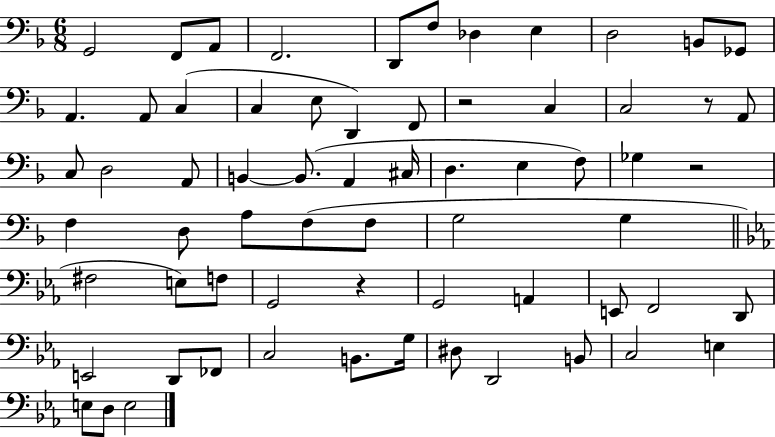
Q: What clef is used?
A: bass